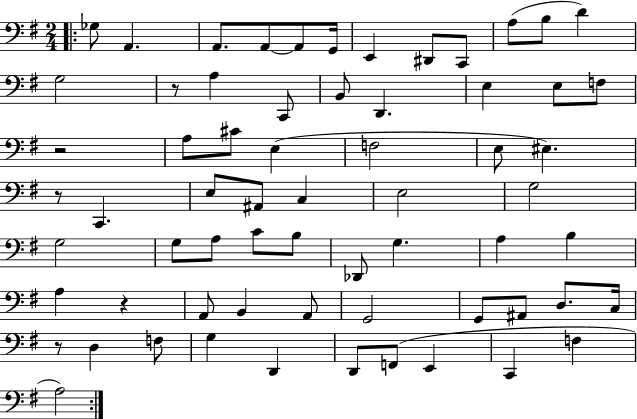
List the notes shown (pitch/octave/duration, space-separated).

Gb3/e A2/q. A2/e. A2/e A2/e G2/s E2/q D#2/e C2/e A3/e B3/e D4/q G3/h R/e A3/q C2/e B2/e D2/q. E3/q E3/e F3/e R/h A3/e C#4/e E3/q F3/h E3/e E#3/q. R/e C2/q. E3/e A#2/e C3/q E3/h G3/h G3/h G3/e A3/e C4/e B3/e Db2/e G3/q. A3/q B3/q A3/q R/q A2/e B2/q A2/e G2/h G2/e A#2/e D3/e. C3/s R/e D3/q F3/e G3/q D2/q D2/e F2/e E2/q C2/q F3/q A3/h